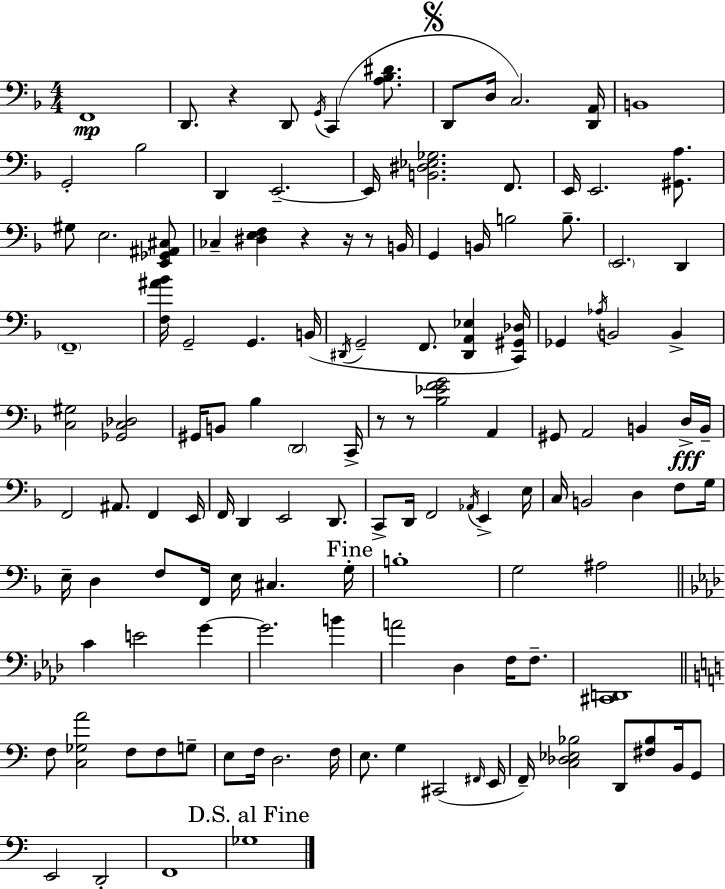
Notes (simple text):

F2/w D2/e. R/q D2/e {G2/s} C2/q [A3,Bb3,D#4]/e. D2/e D3/s C3/h. [D2,A2]/s B2/w G2/h Bb3/h D2/q E2/h. E2/s [B2,D#3,Eb3,Gb3]/h. F2/e. E2/s E2/h. [G#2,A3]/e. G#3/e E3/h. [E2,Gb2,A#2,C#3]/e Cb3/q [D#3,E3,F3]/q R/q R/s R/e B2/s G2/q B2/s B3/h B3/e. E2/h. D2/q F2/w [F3,A#4,Bb4]/s G2/h G2/q. B2/s {D#2/s} G2/h F2/e. [D#2,A2,Eb3]/q [C2,G#2,Db3]/s Gb2/q {Ab3/s} B2/h B2/q [C3,G#3]/h [Gb2,C3,Db3]/h G#2/s B2/e Bb3/q D2/h C2/s R/e R/e [Bb3,Eb4,F4,G4]/h A2/q G#2/e A2/h B2/q D3/s B2/s F2/h A#2/e. F2/q E2/s F2/s D2/q E2/h D2/e. C2/e D2/s F2/h {Ab2/s} E2/q E3/s C3/s B2/h D3/q F3/e G3/s E3/s D3/q F3/e F2/s E3/s C#3/q. G3/s B3/w G3/h A#3/h C4/q E4/h G4/q G4/h. B4/q A4/h Db3/q F3/s F3/e. [C#2,D2]/w F3/e [C3,Gb3,A4]/h F3/e F3/e G3/e E3/e F3/s D3/h. F3/s E3/e. G3/q C#2/h {F#2/s} E2/s F2/s [C3,Db3,Eb3,Bb3]/h D2/e [F#3,Bb3]/e B2/s G2/e E2/h D2/h F2/w Gb3/w